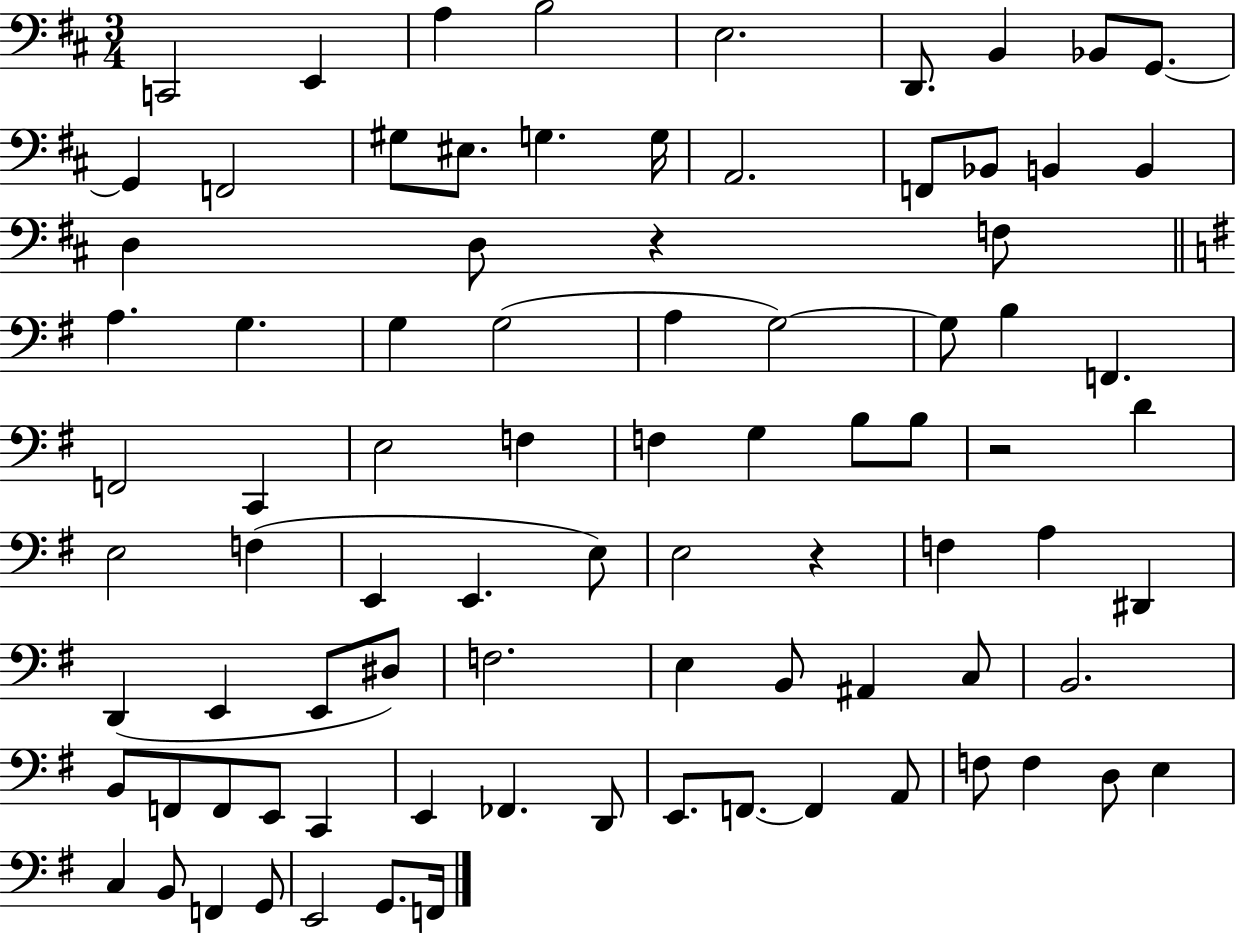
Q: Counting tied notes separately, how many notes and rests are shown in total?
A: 86